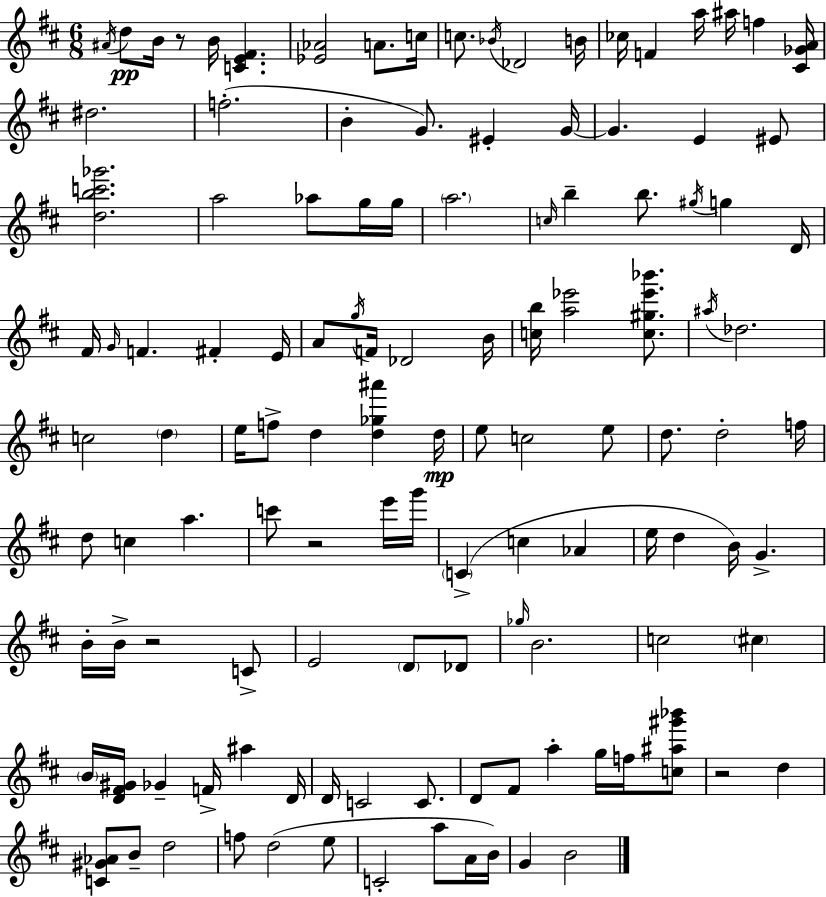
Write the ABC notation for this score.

X:1
T:
M:6/8
L:1/8
K:D
{/^A/2} !pp!d B/2 z B/2 [=CEF]3 | [_E_A]4 =A3/2 =c/2 | =c3/2 {/_B/2} _D4 =B/2 | _c/2 =F2 a/2 ^a/2 =f2 [^C_G=A]/2 |
^d6 | (.=f6 | .B2 G3/2) .^E2 G/2- | G3 E2 ^E |
[db=c'_g']6 | a4 _a g/2 g/2 | a6 | {=c/2} !tenuto!b2 b3/2 {/^g/2} =g2 D/2 |
F/2 {G/2} =F3 .^F2 E/2 | A {/g/2} =F/2 _D4 B/2 | [=cb]/2 [a_e']4 [=c^g_e'_b']3/2 | {/^a/2} _d6 |
=c4 d2 | e/2 !accent!=f d2 [d_g^a']2 !mp!d/2 | e =c4 e | d3/2 .d4 =f/2 |
d =c2 a3 | =c' z4 e'/2 g'/2 | (!accent!=C2 =c2 _A2 | e/2 d2 B/2) !accent!G3 |
.B/2 !accent!B/2 z4 !accent!=C | E4 D _D | {_g/2} B6 | =c4 ^c2 |
B/2 [DF^G]/2 !tenuto!_G2 !accent!=F/2 ^a2 D/2 | D/2 =C4 =C3/2 | D F .a2 g/2 =f/2 [=c^a^g'_b'] | z4 d2 |
[=C^G_A] !tenuto!B d4 | =f (d4 e | .=C4 a A/2 B/2) | G2 B4 |]